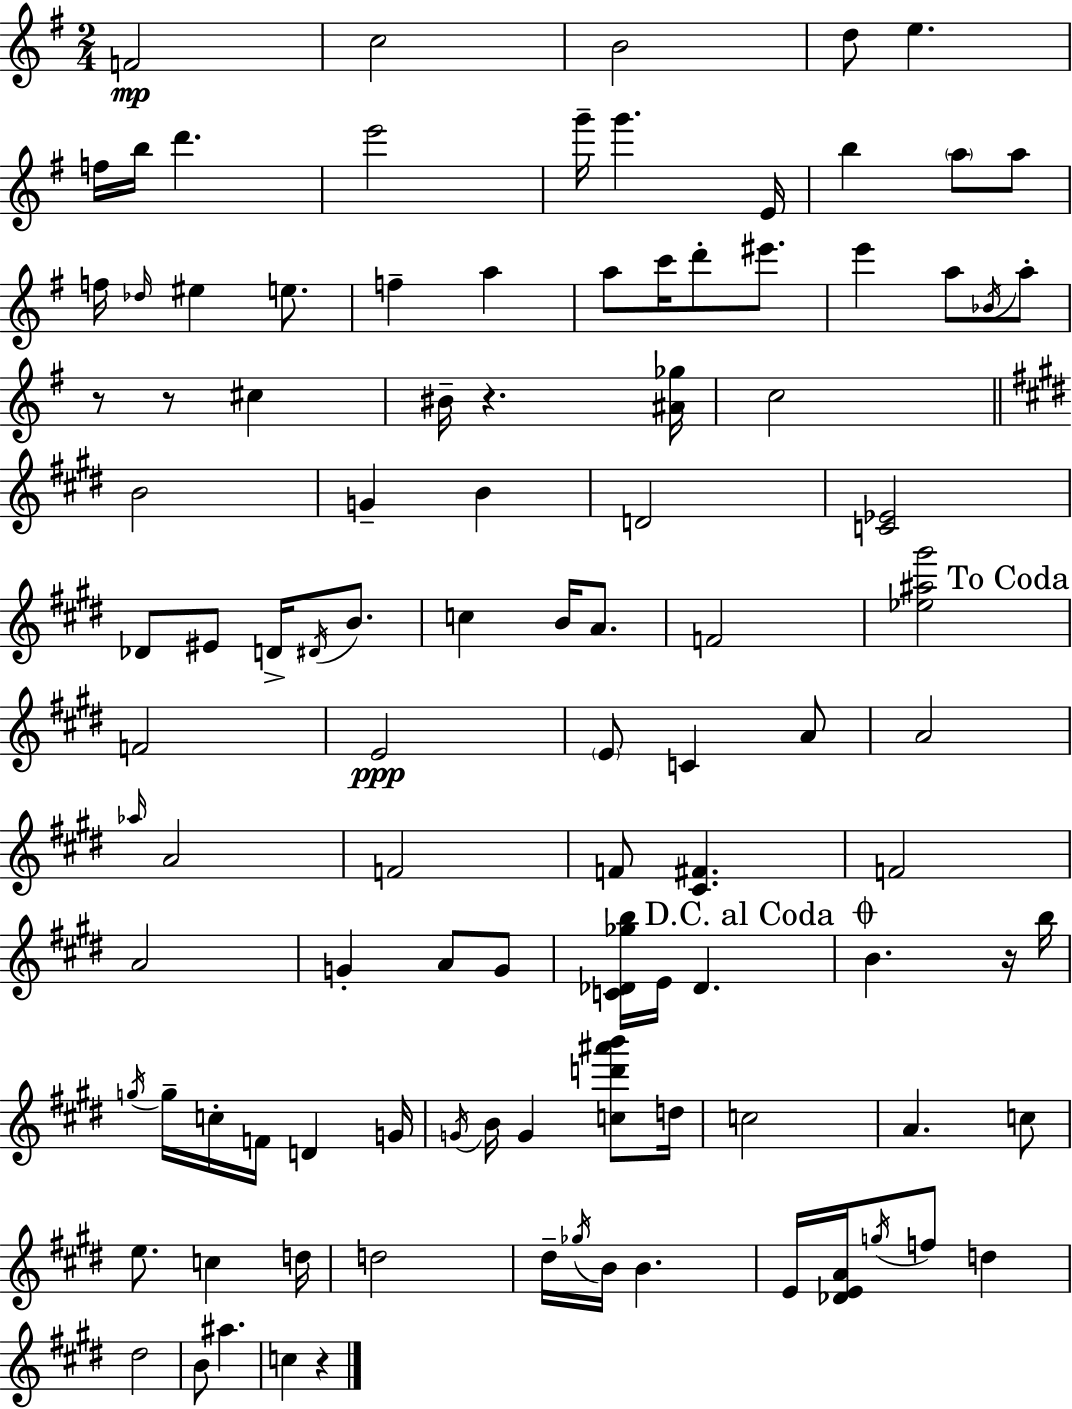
{
  \clef treble
  \numericTimeSignature
  \time 2/4
  \key g \major
  f'2\mp | c''2 | b'2 | d''8 e''4. | \break f''16 b''16 d'''4. | e'''2 | g'''16-- g'''4. e'16 | b''4 \parenthesize a''8 a''8 | \break f''16 \grace { des''16 } eis''4 e''8. | f''4-- a''4 | a''8 c'''16 d'''8-. eis'''8. | e'''4 a''8 \acciaccatura { bes'16 } a''8-. | \break r8 r8 cis''4 | bis'16-- r4. <ais' ges''>16 | c''2 | \bar "||" \break \key e \major b'2 | g'4-- b'4 | d'2 | <c' ees'>2 | \break des'8 eis'8 d'16-> \acciaccatura { dis'16 } b'8. | c''4 b'16 a'8. | f'2 | <ees'' ais'' gis'''>2 | \break \once \override Score.RehearsalMark.break-visibility = #begin-of-line-invisible \once \override Score.RehearsalMark.self-alignment-X = #RIGHT \mark "To Coda" f'2 | e'2\ppp | \parenthesize e'8 c'4 a'8 | a'2 | \break \grace { aes''16 } a'2 | f'2 | f'8 <cis' fis'>4. | f'2 | \break a'2 | g'4-. a'8 g'8 | <c' des' ges'' b''>16 e'16 des'4. | \once \override Score.RehearsalMark.break-visibility = #begin-of-line-invisible \once \override Score.RehearsalMark.self-alignment-X = #RIGHT \mark "D.C. al Coda" <>^\markup { \musicglyph "scripts.coda" } b'4. r16 b''16 | \break \acciaccatura { g''16 } g''16-- c''16-. f'16 d'4 g'16 | \acciaccatura { g'16 } b'16 g'4 <c'' d''' ais''' b'''>8 d''16 | c''2 | a'4. c''8 | \break e''8. c''4 d''16 | d''2 | dis''16-- \acciaccatura { ges''16 } b'16 b'4. | e'16 <des' e' a'>16 \acciaccatura { g''16 } f''8 d''4 | \break dis''2 | b'8 ais''4. | c''4 r4 | \bar "|."
}